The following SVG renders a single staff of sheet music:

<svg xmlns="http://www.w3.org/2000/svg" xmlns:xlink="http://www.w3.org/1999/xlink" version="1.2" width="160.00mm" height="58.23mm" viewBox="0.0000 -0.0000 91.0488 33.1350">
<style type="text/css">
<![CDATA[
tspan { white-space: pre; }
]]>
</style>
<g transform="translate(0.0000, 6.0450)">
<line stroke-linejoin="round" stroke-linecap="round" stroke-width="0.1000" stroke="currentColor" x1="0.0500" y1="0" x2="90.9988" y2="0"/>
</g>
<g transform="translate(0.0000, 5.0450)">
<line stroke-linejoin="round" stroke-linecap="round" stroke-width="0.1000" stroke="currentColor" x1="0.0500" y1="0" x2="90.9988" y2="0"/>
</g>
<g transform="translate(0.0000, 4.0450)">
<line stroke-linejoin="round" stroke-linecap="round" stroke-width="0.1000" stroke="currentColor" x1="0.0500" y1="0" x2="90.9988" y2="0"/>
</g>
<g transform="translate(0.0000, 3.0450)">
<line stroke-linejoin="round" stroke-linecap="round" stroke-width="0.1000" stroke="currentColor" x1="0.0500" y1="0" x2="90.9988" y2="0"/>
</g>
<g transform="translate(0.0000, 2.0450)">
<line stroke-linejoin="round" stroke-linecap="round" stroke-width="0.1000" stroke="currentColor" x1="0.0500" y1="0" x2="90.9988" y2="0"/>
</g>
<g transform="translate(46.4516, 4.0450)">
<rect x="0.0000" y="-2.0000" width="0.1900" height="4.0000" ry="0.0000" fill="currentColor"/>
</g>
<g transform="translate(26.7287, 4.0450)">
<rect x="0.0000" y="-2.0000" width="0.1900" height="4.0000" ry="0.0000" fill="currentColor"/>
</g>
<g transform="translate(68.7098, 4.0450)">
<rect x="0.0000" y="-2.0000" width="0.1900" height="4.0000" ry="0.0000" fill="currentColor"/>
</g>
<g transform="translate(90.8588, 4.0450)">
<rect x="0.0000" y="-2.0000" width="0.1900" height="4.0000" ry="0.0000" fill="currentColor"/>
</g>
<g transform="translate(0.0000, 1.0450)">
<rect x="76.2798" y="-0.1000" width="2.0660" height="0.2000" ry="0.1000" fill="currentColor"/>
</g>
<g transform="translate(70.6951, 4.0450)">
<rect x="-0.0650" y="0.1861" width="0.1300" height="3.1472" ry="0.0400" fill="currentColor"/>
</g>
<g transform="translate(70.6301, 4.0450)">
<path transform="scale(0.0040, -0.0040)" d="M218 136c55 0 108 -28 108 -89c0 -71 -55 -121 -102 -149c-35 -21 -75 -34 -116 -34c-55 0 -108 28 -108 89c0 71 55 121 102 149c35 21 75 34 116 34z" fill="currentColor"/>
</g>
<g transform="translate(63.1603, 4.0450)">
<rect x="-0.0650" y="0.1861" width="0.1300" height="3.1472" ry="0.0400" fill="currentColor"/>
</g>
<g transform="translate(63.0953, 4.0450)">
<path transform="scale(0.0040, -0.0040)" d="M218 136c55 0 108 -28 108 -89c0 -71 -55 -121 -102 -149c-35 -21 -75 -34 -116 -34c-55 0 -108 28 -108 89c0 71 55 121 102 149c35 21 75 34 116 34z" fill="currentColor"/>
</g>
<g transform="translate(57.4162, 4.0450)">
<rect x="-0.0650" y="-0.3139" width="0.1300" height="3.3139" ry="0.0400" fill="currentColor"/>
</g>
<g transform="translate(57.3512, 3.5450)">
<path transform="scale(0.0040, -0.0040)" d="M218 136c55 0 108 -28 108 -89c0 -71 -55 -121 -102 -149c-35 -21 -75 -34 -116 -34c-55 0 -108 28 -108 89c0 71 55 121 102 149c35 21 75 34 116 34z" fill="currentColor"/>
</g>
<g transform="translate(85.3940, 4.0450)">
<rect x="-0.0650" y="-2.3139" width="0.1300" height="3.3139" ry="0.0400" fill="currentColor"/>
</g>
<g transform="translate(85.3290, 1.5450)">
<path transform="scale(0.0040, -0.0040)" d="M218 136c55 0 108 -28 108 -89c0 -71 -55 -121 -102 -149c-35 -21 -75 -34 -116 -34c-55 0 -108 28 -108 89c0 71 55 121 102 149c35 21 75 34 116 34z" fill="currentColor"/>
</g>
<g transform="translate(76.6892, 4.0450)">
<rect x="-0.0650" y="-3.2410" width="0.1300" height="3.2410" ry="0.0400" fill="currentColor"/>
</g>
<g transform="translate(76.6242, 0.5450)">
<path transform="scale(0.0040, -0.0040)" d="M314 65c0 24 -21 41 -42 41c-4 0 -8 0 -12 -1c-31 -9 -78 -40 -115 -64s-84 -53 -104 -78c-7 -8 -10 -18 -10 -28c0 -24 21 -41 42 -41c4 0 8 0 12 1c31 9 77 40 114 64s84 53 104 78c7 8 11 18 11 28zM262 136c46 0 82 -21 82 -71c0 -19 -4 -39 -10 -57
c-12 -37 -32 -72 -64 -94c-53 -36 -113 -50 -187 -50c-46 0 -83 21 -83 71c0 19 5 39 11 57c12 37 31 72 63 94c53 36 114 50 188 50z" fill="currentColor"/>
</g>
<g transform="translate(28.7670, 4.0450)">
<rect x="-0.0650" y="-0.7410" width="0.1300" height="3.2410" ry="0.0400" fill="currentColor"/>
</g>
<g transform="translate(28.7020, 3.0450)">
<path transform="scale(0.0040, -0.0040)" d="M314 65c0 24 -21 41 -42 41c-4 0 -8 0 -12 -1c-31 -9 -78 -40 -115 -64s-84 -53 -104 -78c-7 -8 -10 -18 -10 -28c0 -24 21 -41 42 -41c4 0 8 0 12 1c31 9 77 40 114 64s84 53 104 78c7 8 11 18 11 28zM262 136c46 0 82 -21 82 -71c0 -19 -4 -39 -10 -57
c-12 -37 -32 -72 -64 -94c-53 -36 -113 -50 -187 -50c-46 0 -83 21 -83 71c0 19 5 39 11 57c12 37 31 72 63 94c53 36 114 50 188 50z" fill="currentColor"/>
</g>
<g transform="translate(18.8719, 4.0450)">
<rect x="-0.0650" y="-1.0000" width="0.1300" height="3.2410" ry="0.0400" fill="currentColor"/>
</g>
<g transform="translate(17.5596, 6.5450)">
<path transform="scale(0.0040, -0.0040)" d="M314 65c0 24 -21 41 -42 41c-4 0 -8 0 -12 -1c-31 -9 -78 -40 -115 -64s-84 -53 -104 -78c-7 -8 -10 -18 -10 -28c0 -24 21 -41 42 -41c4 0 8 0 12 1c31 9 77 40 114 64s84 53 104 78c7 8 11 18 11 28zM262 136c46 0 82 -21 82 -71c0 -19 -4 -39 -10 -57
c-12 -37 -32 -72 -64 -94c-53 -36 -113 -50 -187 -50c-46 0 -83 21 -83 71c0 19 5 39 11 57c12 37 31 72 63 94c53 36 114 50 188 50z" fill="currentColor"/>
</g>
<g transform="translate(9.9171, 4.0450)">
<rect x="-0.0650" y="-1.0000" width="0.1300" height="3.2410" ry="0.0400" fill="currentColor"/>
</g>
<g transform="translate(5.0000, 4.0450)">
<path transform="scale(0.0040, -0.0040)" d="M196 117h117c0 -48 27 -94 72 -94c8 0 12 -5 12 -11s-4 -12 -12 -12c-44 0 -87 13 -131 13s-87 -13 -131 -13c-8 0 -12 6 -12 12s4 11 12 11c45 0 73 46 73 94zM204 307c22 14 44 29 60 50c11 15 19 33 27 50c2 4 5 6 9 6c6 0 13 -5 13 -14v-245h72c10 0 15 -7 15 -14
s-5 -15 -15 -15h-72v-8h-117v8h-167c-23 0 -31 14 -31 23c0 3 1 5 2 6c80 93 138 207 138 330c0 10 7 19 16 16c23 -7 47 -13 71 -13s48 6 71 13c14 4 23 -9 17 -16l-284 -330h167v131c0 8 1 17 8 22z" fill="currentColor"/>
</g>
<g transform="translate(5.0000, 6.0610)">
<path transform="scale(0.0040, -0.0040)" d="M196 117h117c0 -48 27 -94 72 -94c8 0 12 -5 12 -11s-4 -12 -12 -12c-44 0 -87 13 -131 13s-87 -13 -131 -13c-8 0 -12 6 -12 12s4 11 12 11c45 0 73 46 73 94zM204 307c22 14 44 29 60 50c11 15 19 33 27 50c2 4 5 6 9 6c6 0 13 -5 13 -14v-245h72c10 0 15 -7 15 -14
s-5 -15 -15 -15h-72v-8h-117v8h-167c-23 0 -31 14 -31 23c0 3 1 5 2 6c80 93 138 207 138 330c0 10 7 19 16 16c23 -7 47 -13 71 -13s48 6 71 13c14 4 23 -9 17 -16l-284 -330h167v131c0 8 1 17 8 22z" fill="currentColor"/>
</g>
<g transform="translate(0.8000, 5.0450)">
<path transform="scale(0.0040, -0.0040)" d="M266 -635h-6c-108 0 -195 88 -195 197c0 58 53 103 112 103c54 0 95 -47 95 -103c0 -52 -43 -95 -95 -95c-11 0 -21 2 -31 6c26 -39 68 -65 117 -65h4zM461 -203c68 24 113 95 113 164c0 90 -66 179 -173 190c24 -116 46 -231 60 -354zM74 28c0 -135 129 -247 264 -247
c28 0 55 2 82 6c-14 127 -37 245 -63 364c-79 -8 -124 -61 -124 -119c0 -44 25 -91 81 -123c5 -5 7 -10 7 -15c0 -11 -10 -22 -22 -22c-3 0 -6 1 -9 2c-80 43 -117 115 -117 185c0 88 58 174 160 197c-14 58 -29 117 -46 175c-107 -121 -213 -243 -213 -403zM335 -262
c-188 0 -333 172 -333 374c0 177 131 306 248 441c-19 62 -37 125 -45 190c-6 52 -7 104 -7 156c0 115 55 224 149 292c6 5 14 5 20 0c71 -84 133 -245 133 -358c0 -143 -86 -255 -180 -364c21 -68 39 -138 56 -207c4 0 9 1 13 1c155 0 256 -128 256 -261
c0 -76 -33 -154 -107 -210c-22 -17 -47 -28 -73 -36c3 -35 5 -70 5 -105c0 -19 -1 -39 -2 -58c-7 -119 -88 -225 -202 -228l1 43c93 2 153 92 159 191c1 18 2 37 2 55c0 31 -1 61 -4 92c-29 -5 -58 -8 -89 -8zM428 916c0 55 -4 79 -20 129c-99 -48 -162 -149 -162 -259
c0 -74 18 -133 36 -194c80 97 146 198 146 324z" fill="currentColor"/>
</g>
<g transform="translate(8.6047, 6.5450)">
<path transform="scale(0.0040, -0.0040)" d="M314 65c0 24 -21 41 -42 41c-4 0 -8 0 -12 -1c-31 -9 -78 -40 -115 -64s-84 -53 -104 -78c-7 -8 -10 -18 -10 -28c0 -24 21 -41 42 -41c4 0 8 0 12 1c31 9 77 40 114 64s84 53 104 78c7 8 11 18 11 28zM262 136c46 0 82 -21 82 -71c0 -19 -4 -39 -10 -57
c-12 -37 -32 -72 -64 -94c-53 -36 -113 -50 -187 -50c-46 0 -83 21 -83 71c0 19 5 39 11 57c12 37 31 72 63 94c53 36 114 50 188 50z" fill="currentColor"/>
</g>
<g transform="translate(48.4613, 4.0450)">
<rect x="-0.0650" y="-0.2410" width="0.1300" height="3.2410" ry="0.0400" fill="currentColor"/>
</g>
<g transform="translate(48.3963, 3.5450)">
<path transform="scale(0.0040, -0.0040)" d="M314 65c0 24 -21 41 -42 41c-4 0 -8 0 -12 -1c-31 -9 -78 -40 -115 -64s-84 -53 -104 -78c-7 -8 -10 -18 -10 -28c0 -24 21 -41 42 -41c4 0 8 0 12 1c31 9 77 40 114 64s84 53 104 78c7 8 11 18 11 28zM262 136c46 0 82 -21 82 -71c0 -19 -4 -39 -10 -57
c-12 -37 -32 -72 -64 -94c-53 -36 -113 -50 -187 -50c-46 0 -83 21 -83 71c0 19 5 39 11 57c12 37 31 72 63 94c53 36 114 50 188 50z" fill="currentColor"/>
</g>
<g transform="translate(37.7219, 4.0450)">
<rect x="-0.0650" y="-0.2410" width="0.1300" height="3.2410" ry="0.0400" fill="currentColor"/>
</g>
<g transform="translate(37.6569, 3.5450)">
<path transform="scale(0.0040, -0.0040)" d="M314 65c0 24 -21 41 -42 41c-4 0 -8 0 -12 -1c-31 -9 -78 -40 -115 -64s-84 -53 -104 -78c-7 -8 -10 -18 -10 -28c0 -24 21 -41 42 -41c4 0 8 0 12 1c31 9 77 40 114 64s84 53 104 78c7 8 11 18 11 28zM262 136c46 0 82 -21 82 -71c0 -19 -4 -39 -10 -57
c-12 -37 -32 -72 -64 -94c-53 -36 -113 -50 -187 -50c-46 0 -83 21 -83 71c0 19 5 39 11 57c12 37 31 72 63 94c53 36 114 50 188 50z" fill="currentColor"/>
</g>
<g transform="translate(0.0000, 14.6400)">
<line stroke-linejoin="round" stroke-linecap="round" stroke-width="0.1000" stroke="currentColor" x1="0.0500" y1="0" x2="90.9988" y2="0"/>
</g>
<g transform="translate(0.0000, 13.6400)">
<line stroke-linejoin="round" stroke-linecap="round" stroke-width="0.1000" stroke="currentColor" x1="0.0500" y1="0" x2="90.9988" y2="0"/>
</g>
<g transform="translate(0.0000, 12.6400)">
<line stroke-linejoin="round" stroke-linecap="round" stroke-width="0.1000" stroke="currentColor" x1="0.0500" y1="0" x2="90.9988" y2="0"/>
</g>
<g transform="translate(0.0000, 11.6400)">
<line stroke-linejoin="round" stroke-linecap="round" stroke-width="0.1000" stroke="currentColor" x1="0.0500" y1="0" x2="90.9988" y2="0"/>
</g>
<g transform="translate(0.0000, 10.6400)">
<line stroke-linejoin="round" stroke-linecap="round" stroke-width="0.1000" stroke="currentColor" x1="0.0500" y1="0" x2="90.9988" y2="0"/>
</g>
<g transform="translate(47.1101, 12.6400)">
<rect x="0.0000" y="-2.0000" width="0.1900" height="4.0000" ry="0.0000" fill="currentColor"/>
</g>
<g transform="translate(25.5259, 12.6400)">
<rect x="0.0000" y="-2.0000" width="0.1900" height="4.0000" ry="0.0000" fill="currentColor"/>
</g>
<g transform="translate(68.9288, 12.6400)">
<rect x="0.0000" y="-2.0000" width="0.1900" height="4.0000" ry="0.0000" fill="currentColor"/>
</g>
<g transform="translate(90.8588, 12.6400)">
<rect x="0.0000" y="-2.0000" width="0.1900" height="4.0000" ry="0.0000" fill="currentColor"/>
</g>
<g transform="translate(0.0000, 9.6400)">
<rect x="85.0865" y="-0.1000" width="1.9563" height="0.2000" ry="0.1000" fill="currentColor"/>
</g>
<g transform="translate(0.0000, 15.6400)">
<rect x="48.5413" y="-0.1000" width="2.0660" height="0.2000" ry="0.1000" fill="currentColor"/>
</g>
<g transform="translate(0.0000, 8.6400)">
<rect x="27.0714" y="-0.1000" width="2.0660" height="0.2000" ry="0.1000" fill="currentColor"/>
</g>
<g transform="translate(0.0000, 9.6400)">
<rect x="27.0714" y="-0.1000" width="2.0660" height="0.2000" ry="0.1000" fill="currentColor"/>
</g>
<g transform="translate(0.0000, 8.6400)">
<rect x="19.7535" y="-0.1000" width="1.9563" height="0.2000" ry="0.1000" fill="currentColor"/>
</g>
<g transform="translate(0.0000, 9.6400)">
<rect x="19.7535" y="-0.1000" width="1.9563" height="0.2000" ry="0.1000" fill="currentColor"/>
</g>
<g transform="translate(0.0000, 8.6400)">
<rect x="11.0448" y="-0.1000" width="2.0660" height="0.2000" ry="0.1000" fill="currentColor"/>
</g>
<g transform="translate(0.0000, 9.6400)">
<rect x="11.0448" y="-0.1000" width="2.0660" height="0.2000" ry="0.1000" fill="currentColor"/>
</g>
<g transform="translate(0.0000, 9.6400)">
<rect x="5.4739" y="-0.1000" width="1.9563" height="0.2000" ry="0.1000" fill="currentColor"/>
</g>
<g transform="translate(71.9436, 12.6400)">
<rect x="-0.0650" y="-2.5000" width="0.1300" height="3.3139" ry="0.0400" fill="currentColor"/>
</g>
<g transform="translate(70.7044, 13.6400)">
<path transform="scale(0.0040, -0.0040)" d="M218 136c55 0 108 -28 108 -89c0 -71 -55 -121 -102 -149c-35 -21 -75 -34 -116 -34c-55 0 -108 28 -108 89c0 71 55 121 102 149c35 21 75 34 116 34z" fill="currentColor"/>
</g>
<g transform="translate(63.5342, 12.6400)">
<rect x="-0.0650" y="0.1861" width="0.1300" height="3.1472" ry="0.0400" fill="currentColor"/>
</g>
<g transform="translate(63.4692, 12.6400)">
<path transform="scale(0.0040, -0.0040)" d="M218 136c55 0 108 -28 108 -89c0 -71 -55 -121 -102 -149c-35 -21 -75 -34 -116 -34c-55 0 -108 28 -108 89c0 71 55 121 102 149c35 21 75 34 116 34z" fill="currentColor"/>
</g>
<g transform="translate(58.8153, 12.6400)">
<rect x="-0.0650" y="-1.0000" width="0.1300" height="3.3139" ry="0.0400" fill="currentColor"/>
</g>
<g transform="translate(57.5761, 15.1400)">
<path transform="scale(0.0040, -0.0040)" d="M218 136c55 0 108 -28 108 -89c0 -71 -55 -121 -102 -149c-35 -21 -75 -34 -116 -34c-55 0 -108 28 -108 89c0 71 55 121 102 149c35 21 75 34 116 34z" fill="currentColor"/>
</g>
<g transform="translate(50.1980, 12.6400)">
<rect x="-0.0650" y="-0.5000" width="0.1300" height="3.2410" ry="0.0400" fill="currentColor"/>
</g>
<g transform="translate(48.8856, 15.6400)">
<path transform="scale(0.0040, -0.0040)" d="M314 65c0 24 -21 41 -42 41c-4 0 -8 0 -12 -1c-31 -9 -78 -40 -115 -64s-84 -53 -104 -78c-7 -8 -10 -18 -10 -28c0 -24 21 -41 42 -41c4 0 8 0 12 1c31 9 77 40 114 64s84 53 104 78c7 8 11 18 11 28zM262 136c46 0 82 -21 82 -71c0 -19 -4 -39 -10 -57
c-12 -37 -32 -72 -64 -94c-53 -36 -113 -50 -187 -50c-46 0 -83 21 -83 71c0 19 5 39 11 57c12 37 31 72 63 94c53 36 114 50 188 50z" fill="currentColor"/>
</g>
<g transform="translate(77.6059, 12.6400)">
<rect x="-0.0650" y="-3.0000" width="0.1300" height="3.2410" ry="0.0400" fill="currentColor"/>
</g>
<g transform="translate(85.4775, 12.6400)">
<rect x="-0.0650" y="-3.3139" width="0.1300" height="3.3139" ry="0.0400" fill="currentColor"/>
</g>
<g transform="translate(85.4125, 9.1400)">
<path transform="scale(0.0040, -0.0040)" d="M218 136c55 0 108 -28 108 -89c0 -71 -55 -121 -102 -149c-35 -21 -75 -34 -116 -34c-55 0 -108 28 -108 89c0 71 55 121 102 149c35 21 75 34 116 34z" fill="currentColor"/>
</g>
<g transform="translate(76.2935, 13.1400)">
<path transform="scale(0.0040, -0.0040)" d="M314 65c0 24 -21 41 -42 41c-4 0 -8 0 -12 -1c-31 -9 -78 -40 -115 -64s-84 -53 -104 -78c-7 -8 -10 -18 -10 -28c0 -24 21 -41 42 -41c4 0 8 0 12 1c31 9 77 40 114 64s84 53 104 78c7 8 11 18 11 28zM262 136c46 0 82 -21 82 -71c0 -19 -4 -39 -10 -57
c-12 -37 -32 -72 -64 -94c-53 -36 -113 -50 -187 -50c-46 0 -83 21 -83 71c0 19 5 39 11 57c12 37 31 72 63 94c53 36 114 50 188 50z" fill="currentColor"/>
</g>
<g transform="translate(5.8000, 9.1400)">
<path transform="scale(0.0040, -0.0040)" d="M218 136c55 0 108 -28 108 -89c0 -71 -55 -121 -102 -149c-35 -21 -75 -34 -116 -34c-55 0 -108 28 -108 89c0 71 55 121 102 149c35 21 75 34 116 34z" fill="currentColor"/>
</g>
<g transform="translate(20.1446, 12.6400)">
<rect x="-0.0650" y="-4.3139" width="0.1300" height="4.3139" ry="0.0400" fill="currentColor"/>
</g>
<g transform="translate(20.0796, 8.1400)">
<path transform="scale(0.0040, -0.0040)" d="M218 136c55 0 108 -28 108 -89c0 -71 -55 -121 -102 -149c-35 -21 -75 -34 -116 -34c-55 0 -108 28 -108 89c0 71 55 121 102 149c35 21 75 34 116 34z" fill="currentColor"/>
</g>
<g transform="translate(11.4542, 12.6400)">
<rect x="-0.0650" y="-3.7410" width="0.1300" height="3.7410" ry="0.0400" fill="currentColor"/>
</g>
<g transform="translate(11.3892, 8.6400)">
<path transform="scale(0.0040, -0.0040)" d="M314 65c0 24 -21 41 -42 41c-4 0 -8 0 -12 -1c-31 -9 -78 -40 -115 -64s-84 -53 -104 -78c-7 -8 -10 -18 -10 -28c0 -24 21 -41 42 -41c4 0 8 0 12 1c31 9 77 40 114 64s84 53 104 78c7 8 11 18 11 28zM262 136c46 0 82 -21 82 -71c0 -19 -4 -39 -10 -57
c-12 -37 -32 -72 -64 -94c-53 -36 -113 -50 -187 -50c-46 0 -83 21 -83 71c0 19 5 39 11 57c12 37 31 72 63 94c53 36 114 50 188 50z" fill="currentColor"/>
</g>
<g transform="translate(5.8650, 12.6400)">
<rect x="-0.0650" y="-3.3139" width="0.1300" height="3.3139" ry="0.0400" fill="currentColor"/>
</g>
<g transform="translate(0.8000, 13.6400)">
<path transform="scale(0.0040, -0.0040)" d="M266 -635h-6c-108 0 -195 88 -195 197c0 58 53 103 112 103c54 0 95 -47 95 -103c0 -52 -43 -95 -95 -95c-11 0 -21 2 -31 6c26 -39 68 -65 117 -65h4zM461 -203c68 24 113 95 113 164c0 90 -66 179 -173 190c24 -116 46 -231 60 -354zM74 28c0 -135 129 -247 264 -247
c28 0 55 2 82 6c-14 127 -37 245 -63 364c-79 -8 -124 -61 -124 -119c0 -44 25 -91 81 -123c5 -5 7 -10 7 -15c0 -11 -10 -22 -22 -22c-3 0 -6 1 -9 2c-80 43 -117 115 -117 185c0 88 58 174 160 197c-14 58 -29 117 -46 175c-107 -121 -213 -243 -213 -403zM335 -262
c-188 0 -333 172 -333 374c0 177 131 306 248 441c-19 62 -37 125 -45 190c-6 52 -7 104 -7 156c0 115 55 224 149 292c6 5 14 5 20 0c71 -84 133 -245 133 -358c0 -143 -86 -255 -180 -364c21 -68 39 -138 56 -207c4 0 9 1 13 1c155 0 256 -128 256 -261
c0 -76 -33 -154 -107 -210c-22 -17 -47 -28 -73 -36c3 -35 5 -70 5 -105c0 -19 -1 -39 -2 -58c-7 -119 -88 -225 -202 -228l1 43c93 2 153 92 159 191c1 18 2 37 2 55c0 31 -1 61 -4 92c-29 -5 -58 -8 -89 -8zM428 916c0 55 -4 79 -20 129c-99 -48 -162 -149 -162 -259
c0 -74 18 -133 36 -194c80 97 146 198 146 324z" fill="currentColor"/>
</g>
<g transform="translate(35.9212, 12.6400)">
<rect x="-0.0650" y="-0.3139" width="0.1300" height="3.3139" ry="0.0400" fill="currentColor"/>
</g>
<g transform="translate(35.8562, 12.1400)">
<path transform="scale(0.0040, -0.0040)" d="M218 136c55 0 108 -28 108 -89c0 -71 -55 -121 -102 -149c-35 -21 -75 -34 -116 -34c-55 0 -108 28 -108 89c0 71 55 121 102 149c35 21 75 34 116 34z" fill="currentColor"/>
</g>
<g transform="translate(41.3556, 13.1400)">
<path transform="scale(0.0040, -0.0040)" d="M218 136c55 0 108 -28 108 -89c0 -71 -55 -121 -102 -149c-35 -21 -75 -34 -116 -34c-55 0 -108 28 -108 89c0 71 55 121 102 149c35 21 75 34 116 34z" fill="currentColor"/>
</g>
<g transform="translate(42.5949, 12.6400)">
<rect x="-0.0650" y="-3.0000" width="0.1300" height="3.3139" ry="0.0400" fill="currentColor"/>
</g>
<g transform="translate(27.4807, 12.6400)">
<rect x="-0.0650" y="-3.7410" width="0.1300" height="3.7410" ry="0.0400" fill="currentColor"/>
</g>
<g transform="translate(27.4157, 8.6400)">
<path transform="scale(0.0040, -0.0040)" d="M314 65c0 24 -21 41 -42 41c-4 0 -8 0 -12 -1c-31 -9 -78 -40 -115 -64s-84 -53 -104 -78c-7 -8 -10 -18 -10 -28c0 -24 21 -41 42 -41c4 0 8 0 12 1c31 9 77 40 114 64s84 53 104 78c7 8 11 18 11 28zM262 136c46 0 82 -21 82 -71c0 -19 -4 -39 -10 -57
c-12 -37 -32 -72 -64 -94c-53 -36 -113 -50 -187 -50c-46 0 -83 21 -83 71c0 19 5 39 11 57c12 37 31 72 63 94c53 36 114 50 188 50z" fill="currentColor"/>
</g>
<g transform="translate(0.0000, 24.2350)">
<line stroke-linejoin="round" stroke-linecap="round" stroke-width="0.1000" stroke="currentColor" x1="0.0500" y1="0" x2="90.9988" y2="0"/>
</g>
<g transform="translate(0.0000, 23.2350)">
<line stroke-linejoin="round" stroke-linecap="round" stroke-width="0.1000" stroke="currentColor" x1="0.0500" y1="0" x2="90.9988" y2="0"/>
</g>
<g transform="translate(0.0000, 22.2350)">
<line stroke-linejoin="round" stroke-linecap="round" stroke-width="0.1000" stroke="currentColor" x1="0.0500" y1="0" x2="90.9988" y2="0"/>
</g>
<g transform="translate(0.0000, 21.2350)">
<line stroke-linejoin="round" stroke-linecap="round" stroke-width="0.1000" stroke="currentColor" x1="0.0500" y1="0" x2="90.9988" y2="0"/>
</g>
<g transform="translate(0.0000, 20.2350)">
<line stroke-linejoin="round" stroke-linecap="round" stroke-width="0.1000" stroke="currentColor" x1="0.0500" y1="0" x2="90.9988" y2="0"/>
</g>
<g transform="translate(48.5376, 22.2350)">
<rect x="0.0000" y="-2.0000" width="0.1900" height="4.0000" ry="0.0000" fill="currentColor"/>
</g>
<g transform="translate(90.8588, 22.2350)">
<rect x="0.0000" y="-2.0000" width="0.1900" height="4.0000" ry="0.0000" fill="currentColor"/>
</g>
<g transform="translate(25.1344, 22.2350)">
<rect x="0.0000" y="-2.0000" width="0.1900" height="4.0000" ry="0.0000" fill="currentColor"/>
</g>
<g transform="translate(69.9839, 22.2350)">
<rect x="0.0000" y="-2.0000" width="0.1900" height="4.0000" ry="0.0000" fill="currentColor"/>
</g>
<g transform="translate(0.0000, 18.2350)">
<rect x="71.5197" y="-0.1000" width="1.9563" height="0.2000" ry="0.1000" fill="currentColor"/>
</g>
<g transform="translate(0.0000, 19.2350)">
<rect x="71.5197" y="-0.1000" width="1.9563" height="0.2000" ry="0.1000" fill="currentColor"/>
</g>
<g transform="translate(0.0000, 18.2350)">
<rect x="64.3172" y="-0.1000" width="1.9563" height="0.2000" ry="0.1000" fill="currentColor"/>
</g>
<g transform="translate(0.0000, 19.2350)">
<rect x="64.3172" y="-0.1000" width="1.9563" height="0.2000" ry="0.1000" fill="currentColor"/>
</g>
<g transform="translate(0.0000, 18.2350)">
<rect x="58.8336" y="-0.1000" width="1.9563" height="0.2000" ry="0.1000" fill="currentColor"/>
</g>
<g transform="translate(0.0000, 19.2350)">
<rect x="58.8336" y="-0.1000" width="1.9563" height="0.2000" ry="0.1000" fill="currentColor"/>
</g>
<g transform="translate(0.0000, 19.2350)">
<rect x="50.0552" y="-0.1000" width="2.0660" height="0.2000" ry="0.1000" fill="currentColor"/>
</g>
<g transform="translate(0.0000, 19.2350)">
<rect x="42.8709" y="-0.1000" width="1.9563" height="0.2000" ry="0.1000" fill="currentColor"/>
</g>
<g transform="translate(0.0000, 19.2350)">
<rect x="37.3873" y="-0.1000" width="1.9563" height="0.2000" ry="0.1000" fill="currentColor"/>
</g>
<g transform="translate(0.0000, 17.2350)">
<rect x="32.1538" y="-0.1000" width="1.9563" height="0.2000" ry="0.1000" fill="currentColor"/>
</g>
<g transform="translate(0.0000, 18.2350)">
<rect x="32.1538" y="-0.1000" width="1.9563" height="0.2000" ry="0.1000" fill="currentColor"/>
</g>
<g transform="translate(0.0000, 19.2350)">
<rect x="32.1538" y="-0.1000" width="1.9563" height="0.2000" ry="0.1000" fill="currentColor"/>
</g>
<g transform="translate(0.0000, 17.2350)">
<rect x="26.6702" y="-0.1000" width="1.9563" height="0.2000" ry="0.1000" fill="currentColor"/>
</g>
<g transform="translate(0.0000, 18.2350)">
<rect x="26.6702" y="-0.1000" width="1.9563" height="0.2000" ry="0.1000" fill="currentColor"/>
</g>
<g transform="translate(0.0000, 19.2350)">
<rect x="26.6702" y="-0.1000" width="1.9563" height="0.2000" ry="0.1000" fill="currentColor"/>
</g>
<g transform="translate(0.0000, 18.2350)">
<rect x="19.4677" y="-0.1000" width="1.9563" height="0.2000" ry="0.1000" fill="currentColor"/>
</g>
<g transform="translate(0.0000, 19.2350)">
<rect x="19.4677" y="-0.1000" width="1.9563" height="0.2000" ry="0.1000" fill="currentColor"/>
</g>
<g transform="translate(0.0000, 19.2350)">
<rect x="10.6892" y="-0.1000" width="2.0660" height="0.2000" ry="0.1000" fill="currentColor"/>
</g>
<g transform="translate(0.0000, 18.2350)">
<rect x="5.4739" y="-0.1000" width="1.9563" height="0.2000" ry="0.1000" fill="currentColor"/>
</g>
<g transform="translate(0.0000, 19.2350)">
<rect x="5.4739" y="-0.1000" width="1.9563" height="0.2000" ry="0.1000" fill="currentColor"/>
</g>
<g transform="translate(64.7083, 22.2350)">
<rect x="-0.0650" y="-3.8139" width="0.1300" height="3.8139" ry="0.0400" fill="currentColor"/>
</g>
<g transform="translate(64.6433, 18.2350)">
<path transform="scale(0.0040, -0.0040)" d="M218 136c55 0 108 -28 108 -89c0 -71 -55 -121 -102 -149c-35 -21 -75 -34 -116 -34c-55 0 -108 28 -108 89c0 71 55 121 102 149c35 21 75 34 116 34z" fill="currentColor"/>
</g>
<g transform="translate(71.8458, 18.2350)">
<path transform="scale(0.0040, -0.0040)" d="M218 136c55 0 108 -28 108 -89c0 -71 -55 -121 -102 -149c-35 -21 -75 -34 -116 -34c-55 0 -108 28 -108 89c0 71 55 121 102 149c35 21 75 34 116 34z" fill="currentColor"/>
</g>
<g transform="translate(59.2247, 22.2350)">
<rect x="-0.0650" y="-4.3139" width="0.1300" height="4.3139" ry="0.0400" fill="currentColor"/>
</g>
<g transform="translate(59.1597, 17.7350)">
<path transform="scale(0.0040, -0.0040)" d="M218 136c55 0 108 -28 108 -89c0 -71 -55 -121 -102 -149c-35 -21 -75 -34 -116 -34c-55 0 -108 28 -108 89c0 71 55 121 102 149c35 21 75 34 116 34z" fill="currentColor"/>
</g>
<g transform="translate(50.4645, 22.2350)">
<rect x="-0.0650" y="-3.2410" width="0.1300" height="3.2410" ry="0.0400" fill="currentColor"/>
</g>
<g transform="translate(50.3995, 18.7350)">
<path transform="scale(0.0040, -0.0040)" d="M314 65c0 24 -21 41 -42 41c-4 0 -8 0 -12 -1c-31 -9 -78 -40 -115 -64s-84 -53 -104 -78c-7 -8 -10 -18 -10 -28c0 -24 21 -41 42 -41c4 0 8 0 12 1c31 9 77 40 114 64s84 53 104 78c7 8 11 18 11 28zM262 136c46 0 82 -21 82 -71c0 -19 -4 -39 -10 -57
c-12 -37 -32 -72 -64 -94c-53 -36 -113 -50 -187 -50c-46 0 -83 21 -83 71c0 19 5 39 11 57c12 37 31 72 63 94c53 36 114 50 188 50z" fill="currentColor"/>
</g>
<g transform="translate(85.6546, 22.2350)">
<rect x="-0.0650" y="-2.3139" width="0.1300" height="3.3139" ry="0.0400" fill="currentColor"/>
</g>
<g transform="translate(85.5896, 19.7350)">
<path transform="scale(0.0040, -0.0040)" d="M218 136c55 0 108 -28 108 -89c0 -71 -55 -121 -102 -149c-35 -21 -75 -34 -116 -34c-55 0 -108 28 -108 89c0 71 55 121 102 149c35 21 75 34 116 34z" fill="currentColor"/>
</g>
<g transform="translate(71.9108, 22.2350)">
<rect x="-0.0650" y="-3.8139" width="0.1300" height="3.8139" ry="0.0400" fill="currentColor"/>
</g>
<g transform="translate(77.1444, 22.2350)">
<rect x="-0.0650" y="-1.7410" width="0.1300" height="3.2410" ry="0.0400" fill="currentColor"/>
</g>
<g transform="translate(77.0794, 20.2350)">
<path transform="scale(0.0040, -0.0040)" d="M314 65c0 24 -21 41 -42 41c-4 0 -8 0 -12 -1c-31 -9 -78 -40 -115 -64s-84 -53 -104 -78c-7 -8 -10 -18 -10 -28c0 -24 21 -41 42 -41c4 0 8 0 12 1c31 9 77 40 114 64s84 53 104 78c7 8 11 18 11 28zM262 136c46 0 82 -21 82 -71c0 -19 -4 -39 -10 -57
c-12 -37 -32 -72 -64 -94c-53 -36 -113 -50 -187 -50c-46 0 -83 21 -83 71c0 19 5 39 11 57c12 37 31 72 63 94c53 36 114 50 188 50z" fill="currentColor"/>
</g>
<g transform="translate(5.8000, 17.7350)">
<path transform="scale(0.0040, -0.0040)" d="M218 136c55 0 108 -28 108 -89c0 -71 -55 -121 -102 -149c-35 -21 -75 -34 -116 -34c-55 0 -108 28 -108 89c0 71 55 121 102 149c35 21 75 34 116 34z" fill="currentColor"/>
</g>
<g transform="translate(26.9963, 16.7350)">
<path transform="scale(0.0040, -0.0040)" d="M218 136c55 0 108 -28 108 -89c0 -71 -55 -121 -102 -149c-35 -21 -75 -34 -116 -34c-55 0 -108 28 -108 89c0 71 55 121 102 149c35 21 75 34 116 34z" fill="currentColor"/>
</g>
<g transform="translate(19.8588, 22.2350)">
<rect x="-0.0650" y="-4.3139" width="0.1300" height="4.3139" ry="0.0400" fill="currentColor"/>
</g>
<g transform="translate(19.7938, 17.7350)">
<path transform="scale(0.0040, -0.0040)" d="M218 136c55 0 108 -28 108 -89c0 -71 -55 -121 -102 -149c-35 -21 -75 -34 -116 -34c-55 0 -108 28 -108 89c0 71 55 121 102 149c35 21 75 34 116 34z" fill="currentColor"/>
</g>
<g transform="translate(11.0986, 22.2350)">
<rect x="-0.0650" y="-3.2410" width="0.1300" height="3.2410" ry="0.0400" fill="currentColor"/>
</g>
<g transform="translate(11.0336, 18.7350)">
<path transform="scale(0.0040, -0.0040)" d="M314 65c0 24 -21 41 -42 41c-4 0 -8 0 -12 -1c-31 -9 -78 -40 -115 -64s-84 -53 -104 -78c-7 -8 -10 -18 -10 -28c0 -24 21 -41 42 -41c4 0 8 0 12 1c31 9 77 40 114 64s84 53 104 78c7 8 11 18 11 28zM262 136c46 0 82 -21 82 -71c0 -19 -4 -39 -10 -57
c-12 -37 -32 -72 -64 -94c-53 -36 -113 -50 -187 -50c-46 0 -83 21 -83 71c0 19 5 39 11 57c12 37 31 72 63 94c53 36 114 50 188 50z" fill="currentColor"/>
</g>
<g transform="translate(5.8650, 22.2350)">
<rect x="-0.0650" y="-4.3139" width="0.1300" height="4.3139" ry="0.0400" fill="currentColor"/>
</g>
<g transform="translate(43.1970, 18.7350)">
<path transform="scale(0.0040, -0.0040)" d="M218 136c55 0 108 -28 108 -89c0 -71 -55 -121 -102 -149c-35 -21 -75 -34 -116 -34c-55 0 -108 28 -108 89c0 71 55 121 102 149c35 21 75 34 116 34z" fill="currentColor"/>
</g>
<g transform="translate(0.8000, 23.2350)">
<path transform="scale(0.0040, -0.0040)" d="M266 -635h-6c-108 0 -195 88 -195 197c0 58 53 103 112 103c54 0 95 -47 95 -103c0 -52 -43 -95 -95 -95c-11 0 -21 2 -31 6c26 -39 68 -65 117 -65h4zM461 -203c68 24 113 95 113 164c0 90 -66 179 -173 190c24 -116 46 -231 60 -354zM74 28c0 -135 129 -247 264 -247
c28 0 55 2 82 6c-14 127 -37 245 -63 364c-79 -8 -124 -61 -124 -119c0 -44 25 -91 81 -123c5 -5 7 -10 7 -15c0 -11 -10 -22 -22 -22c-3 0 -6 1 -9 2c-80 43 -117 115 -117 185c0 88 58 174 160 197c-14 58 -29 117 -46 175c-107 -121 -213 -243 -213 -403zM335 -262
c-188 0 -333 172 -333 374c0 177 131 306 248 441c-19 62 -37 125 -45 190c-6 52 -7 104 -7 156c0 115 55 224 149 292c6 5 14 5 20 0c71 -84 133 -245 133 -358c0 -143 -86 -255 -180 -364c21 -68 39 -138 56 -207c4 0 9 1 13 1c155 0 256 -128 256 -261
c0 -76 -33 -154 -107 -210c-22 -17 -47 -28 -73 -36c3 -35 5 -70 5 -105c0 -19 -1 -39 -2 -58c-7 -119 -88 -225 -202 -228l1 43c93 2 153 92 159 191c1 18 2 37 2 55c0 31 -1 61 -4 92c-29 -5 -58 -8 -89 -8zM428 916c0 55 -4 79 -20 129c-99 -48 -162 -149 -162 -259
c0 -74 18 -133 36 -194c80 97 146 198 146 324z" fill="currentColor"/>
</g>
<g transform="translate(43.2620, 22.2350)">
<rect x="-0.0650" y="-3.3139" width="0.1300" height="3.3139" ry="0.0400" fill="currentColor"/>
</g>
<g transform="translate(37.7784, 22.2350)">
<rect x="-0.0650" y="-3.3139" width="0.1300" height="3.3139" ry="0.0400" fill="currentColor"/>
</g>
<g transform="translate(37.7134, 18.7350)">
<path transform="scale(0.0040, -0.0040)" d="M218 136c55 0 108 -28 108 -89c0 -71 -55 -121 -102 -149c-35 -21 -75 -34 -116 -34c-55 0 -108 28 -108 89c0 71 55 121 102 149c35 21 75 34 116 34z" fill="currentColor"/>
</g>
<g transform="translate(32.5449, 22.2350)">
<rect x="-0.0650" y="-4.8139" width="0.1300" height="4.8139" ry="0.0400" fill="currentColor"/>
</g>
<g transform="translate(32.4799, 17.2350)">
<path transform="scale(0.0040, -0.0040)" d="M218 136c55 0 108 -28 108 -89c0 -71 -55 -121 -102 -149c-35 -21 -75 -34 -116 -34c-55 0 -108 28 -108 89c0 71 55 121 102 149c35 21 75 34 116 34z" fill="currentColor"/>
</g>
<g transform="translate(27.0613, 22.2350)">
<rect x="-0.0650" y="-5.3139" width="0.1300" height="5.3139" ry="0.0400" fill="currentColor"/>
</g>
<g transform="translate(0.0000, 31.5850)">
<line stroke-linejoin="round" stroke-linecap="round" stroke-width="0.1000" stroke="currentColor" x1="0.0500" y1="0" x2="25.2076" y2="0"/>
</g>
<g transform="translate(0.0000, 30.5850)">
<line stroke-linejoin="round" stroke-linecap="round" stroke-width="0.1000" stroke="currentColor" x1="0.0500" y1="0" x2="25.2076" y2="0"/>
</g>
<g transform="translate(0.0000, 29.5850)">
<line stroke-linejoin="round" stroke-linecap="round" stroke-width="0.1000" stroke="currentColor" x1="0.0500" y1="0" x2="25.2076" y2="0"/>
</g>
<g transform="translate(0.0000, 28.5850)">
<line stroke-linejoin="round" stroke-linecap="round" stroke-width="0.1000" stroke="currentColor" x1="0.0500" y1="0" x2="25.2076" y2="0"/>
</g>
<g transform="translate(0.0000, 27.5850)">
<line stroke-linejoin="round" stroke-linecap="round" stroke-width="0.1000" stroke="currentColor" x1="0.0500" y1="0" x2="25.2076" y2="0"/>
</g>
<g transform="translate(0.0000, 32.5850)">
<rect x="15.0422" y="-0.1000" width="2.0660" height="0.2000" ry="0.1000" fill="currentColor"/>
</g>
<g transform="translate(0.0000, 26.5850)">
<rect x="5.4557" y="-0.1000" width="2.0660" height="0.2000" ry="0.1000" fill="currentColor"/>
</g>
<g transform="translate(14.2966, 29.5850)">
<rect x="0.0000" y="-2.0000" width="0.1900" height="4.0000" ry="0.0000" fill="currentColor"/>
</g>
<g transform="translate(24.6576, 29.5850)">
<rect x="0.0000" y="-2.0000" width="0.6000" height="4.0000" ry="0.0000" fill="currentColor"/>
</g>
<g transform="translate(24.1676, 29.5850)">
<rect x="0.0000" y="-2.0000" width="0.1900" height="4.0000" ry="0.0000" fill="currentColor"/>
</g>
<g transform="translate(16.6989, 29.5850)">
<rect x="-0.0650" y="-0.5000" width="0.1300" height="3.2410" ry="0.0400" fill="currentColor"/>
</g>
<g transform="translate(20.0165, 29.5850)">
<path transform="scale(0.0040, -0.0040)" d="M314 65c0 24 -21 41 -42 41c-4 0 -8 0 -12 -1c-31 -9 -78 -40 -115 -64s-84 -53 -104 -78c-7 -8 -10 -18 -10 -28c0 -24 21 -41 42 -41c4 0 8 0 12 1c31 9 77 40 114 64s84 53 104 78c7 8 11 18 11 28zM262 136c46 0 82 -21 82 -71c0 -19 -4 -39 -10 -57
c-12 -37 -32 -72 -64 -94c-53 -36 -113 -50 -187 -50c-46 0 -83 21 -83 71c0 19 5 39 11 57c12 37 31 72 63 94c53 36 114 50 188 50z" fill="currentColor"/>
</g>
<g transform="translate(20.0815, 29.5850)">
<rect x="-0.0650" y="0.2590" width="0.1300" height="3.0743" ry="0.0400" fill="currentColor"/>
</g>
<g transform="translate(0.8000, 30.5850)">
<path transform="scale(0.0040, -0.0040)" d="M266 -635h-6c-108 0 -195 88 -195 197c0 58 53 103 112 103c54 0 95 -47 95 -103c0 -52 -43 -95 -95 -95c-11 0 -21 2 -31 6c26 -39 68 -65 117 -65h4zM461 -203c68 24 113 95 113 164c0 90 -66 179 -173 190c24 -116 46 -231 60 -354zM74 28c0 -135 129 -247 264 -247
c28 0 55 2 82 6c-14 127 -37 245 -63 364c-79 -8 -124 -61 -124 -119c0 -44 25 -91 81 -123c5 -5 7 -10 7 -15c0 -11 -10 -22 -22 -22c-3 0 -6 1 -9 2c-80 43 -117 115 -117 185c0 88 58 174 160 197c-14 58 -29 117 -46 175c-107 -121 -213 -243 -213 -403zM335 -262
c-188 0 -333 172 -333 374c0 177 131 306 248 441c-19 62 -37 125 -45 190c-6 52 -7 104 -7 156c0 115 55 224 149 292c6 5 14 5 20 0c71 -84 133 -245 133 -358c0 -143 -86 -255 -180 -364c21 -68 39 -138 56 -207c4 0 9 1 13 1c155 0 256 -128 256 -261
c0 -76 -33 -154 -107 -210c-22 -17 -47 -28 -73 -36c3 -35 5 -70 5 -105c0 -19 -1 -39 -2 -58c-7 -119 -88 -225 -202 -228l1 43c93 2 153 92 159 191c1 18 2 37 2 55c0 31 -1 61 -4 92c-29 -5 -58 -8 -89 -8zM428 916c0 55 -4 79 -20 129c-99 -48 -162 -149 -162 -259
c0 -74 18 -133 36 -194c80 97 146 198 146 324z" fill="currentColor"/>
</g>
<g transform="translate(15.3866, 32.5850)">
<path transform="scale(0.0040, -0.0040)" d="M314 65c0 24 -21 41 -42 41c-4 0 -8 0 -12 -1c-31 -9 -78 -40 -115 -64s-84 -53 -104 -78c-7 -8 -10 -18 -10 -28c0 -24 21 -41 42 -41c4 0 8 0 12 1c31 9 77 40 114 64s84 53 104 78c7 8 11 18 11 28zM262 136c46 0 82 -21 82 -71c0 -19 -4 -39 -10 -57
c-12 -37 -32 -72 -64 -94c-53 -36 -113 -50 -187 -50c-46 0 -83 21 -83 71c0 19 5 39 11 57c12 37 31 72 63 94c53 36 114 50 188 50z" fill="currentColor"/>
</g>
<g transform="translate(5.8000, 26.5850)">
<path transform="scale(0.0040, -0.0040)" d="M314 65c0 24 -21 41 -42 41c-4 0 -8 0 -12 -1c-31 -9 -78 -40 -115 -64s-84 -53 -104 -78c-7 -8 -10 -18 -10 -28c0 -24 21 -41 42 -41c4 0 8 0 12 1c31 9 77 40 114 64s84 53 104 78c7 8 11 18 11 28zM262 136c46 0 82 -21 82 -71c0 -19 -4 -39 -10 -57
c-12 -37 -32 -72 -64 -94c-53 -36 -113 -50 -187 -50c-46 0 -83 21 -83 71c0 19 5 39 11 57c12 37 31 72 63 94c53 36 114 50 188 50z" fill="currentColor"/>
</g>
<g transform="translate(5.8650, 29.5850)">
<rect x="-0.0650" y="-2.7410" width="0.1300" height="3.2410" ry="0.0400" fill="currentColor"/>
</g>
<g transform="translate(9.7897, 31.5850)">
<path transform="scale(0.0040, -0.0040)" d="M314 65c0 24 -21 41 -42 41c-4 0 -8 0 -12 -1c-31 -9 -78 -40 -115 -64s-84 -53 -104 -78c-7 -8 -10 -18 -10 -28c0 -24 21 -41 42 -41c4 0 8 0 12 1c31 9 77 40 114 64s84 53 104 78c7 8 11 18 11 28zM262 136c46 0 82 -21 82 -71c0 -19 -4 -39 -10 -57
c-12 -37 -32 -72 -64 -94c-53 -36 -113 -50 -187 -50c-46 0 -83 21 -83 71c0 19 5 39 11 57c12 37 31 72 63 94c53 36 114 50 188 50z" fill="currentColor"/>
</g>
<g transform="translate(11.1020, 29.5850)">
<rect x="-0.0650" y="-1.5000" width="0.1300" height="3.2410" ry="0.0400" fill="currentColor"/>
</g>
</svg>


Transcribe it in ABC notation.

X:1
T:
M:4/4
L:1/8
K:C
D4 D4 | d4 c4 | c4 c2 B2 | B2 b4 g2 |
b2 c'4 d'2 | c'4 c2 A2 | C4 D2 B2 | G2 A4 b2 |
d'2 b4 d'2 | f'2 e'2 b2 b2 | b4 d'2 c'2 | c'2 f4 g2 |
a4 E4 | C4 B4 |]